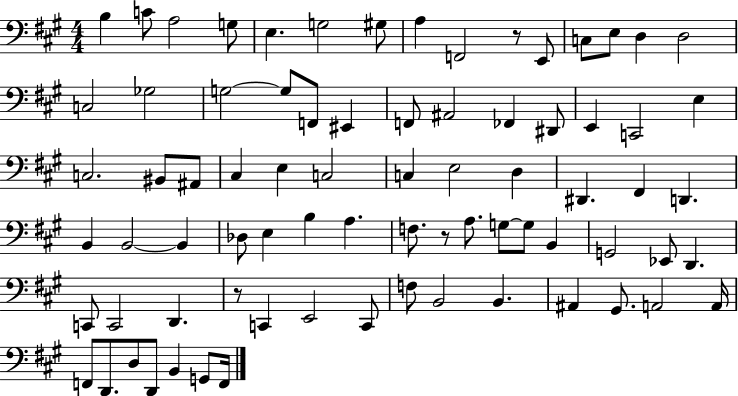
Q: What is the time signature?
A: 4/4